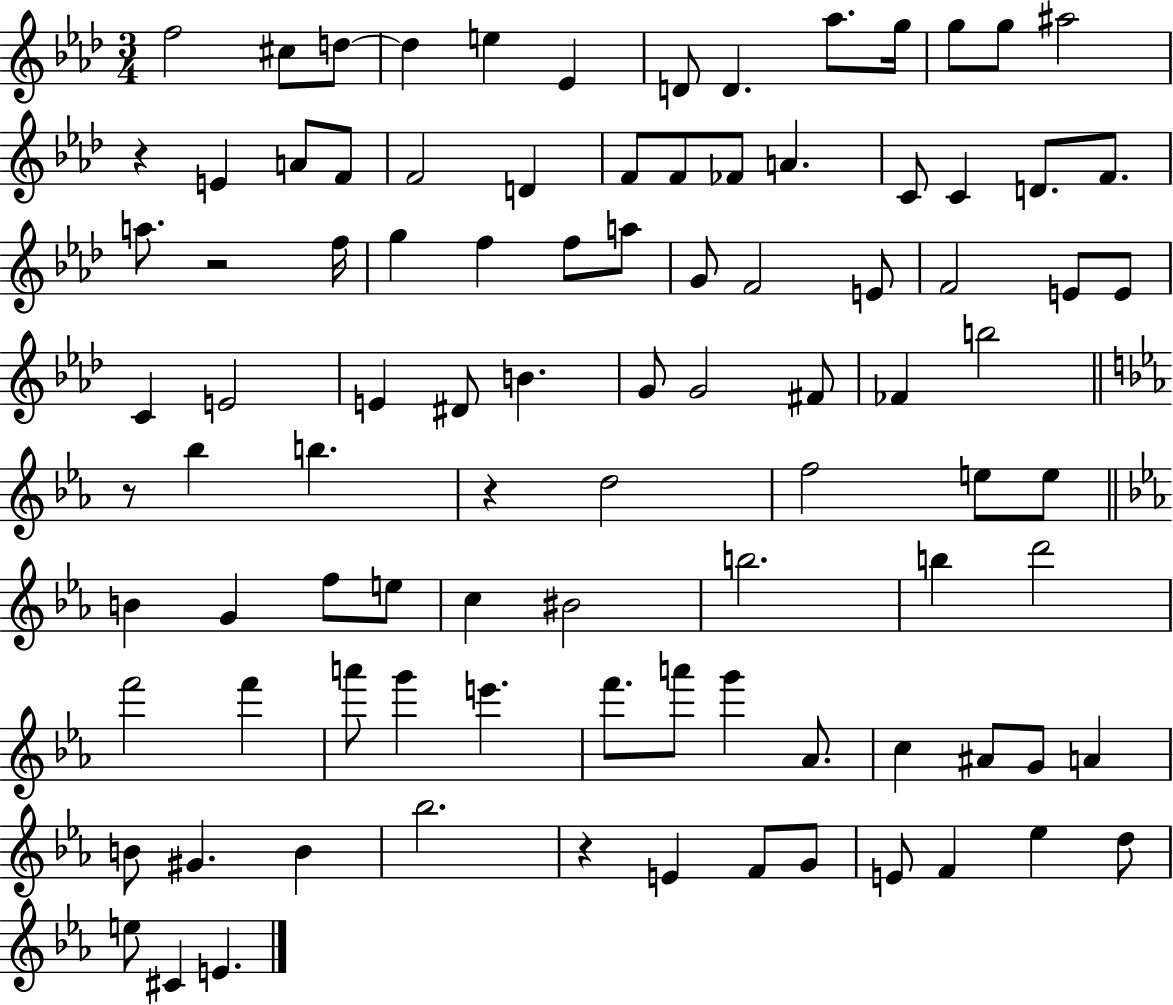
X:1
T:
M:3/4
L:1/8
K:Ab
f4 ^c =d- | =d2 =e2 _E2 | =D =D3 a3/2 g/2 | g g ^a4 |
z2 =E2 =A F | F4 =D2 | F F _F =A3 | C C2 =D3/2 F3/2 |
=a3/2 z4 f/2 | g2 f2 f =a | G F4 =E | F4 =E =E |
C2 =E4 | =E2 ^D =B3 | G G4 ^F | _F2 =b4 ||
K:Eb
z b2 =b3 | z2 d4 | f4 =e =e ||
K:Eb
=B2 G2 f =e | c2 ^B4 | =b6 | =b2 d'4 |
f'4 f'2 | =a' g'2 =e'3 | f'3/2 =a' g'2 _A3/2 | c2 ^A G =A2 |
=B ^G3 =B2 | b6 | z2 =E2 F G | =E F2 _e2 d |
=e ^C2 =E3 |]